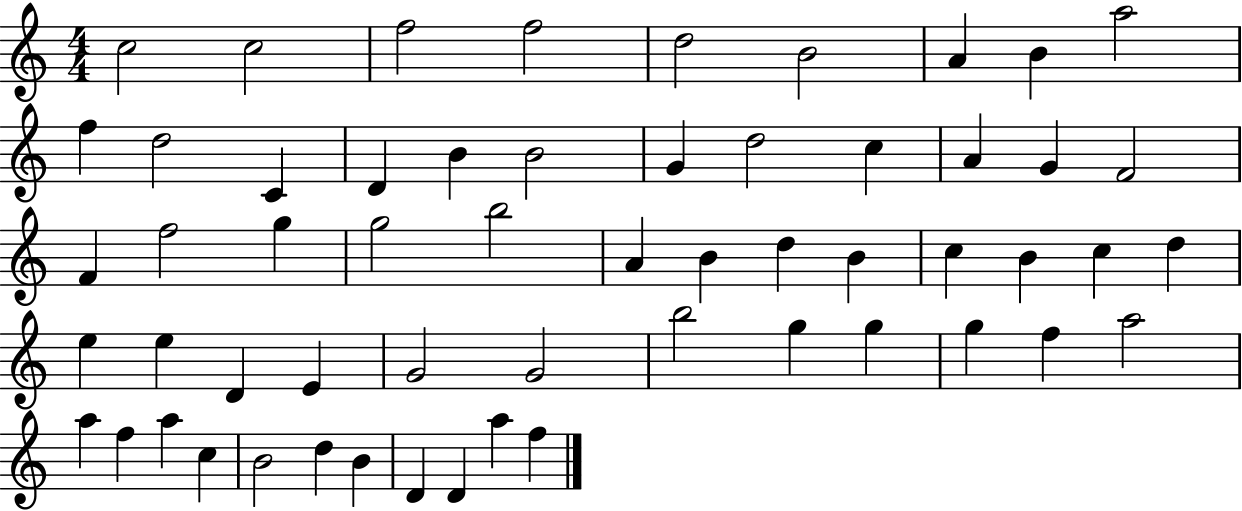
{
  \clef treble
  \numericTimeSignature
  \time 4/4
  \key c \major
  c''2 c''2 | f''2 f''2 | d''2 b'2 | a'4 b'4 a''2 | \break f''4 d''2 c'4 | d'4 b'4 b'2 | g'4 d''2 c''4 | a'4 g'4 f'2 | \break f'4 f''2 g''4 | g''2 b''2 | a'4 b'4 d''4 b'4 | c''4 b'4 c''4 d''4 | \break e''4 e''4 d'4 e'4 | g'2 g'2 | b''2 g''4 g''4 | g''4 f''4 a''2 | \break a''4 f''4 a''4 c''4 | b'2 d''4 b'4 | d'4 d'4 a''4 f''4 | \bar "|."
}